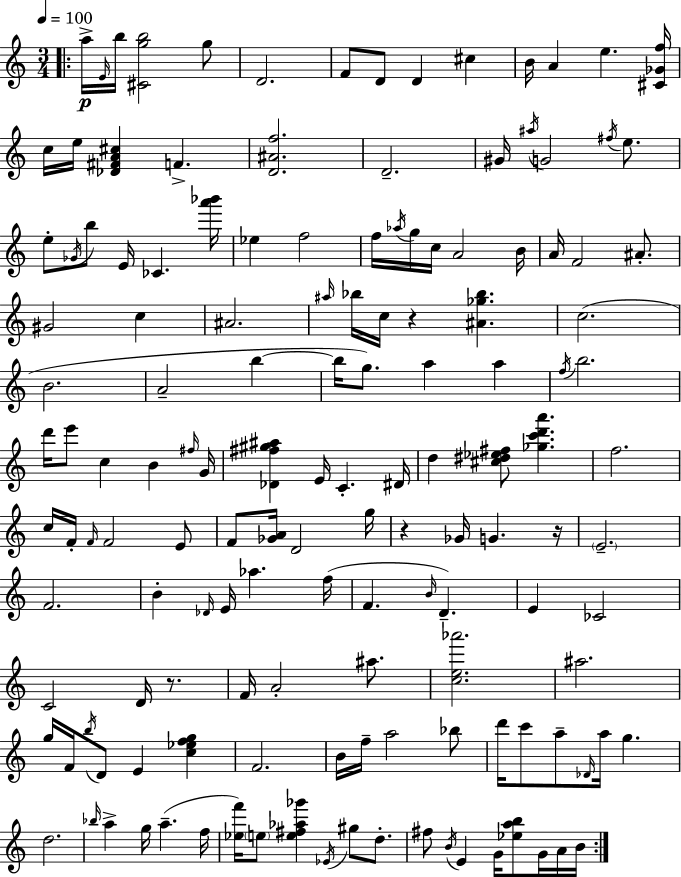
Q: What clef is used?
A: treble